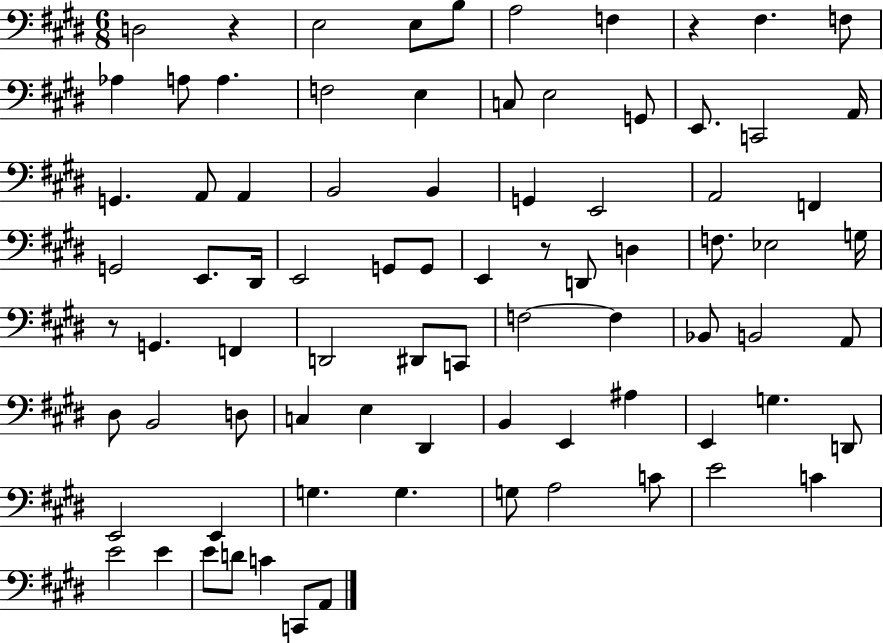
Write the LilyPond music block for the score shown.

{
  \clef bass
  \numericTimeSignature
  \time 6/8
  \key e \major
  d2 r4 | e2 e8 b8 | a2 f4 | r4 fis4. f8 | \break aes4 a8 a4. | f2 e4 | c8 e2 g,8 | e,8. c,2 a,16 | \break g,4. a,8 a,4 | b,2 b,4 | g,4 e,2 | a,2 f,4 | \break g,2 e,8. dis,16 | e,2 g,8 g,8 | e,4 r8 d,8 d4 | f8. ees2 g16 | \break r8 g,4. f,4 | d,2 dis,8 c,8 | f2~ f4 | bes,8 b,2 a,8 | \break dis8 b,2 d8 | c4 e4 dis,4 | b,4 e,4 ais4 | e,4 g4. d,8 | \break e,2 e,4 | g4. g4. | g8 a2 c'8 | e'2 c'4 | \break e'2 e'4 | e'8 d'8 c'4 c,8 a,8 | \bar "|."
}